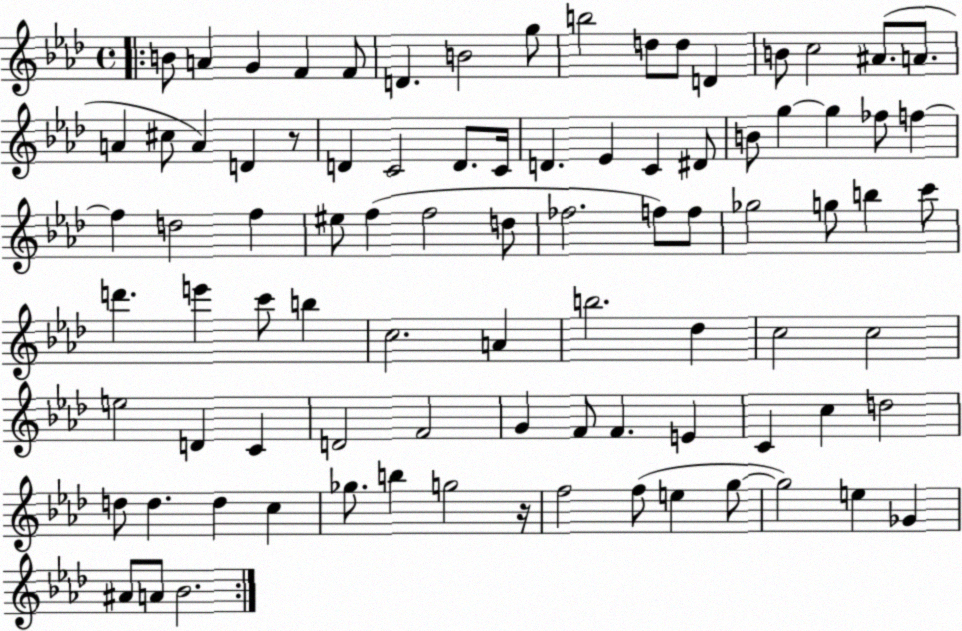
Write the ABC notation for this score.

X:1
T:
M:C
L:1/8
K:Ab
|: =B =A2 G2 F2 F | =D3 =B4 g | =b4 =d =d =D2 | =B c4 (^A3/2 =A3/2 |
=A2 ^c =A2) =D2 z | =D2 C4 =D3/2 C/2 | =D3 E2 C2 ^D | =B g2- g2 _f =f2- |
f2 =d4 f2 | ^e (f2 f4 =d | _f6 =f) =f | _g4 =g =b2 c' |
=d'3 =e'2 c' =b2 | c6 =A2 | =b6 d2 | c4 c4 |
=e4 =D2 C2 | =D4 F4 | G2 F F3 =E2 | C2 c2 =d4 |
=d =d3 =d2 c2 | _g3/2 =b2 =g4 z/2 | f4 (f =e2 g- | g4) =e2 _G2 |
^A =A B6 :|